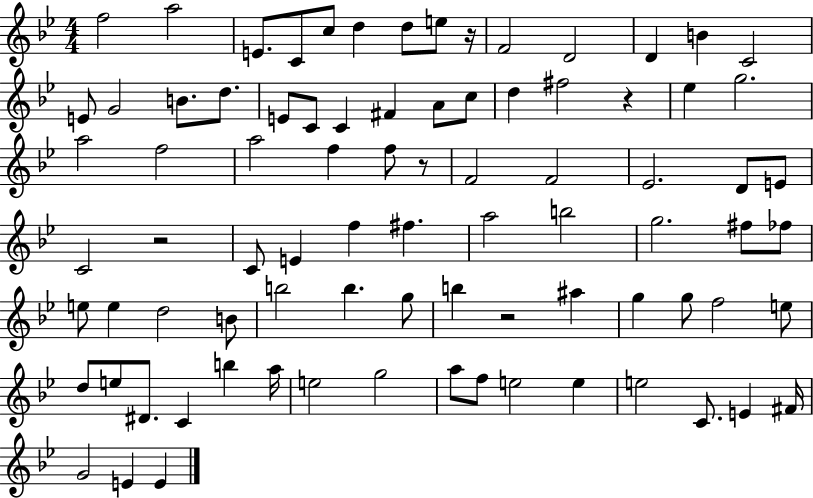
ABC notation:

X:1
T:
M:4/4
L:1/8
K:Bb
f4 a4 | =E3/2 C c d2 d =e z/2 | F4 D4 | D2 =B2 C4 |
=E G4 =B3/2 d3/2 | =E C C2 ^F2 A c | d2 ^f4 z2 | e2 g6 |
a4 f4 | a4 f2 f z | F4 F4 | E6 D =E |
C4 z4 | C =E2 f2 ^f3 | a4 =b4 | g6 ^f _f |
=e =e2 d4 =B | =b4 =b3 g | =b2 z4 ^a2 | g2 g f4 =e |
d =e ^D3/2 C2 =b2 a/2 | =e4 g4 | a f =e4 =e2 | =e4 C3/2 =E2 ^F/2 |
G4 =E2 =E2 |]